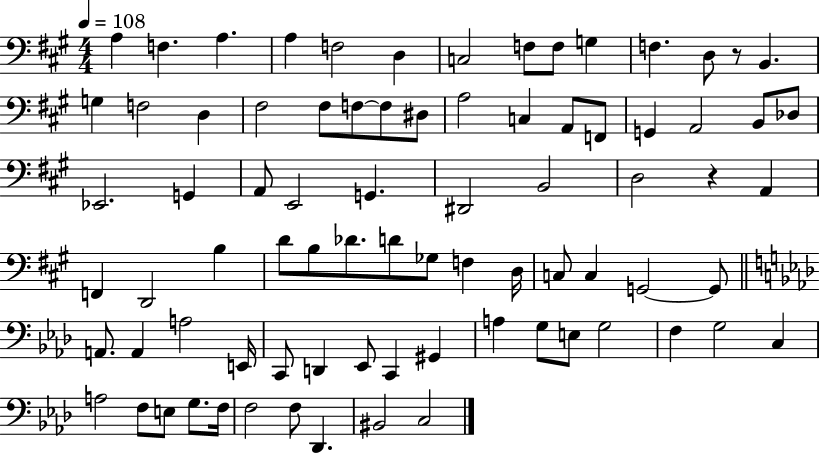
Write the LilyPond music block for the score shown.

{
  \clef bass
  \numericTimeSignature
  \time 4/4
  \key a \major
  \tempo 4 = 108
  a4 f4. a4. | a4 f2 d4 | c2 f8 f8 g4 | f4. d8 r8 b,4. | \break g4 f2 d4 | fis2 fis8 f8~ f8 dis8 | a2 c4 a,8 f,8 | g,4 a,2 b,8 des8 | \break ees,2. g,4 | a,8 e,2 g,4. | dis,2 b,2 | d2 r4 a,4 | \break f,4 d,2 b4 | d'8 b8 des'8. d'8 ges8 f4 d16 | c8 c4 g,2~ g,8 | \bar "||" \break \key f \minor a,8. a,4 a2 e,16 | c,8 d,4 ees,8 c,4 gis,4 | a4 g8 e8 g2 | f4 g2 c4 | \break a2 f8 e8 g8. f16 | f2 f8 des,4. | bis,2 c2 | \bar "|."
}